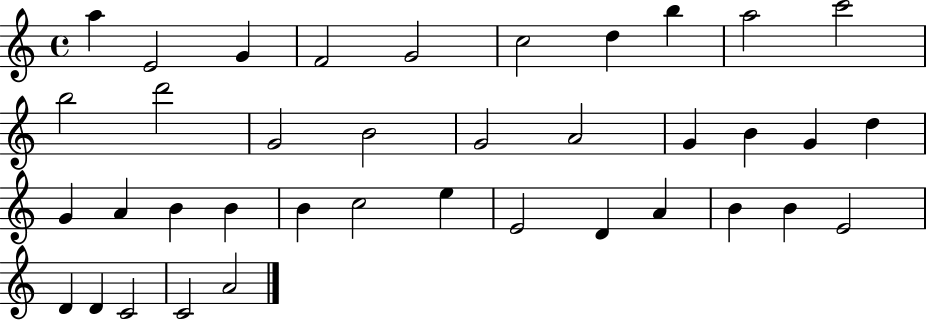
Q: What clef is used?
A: treble